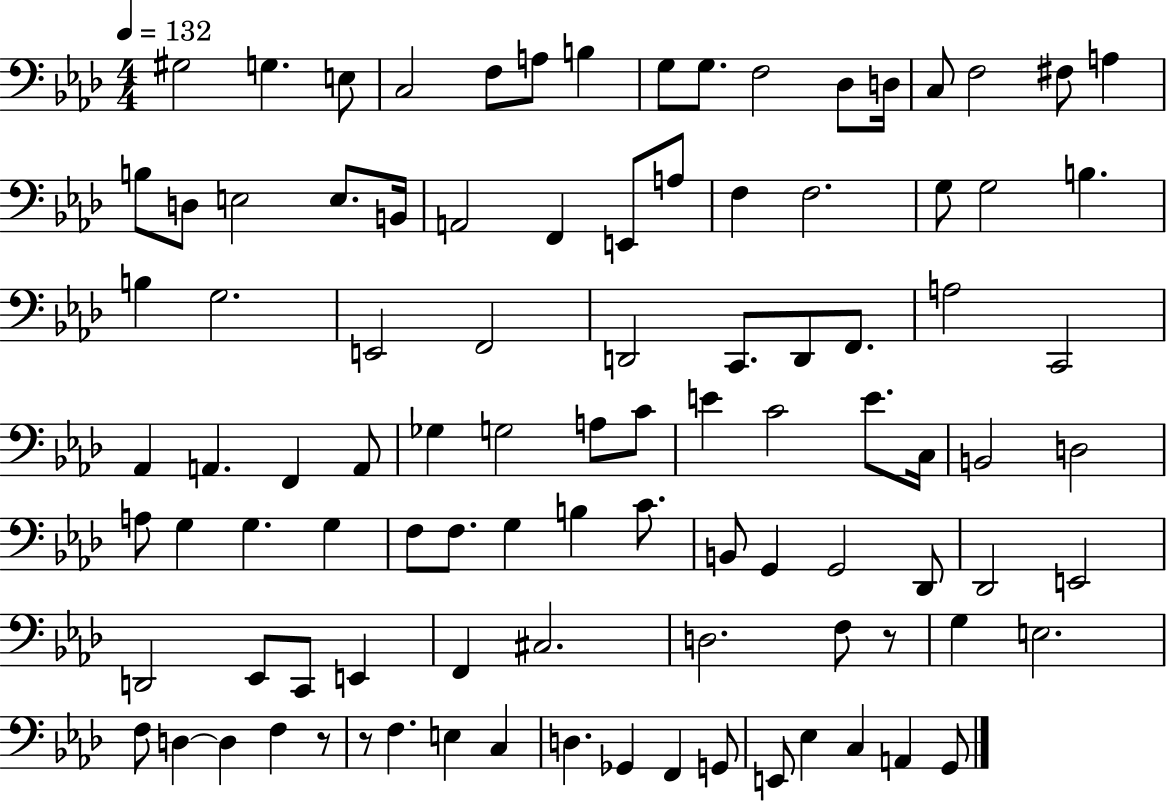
G#3/h G3/q. E3/e C3/h F3/e A3/e B3/q G3/e G3/e. F3/h Db3/e D3/s C3/e F3/h F#3/e A3/q B3/e D3/e E3/h E3/e. B2/s A2/h F2/q E2/e A3/e F3/q F3/h. G3/e G3/h B3/q. B3/q G3/h. E2/h F2/h D2/h C2/e. D2/e F2/e. A3/h C2/h Ab2/q A2/q. F2/q A2/e Gb3/q G3/h A3/e C4/e E4/q C4/h E4/e. C3/s B2/h D3/h A3/e G3/q G3/q. G3/q F3/e F3/e. G3/q B3/q C4/e. B2/e G2/q G2/h Db2/e Db2/h E2/h D2/h Eb2/e C2/e E2/q F2/q C#3/h. D3/h. F3/e R/e G3/q E3/h. F3/e D3/q D3/q F3/q R/e R/e F3/q. E3/q C3/q D3/q. Gb2/q F2/q G2/e E2/e Eb3/q C3/q A2/q G2/e